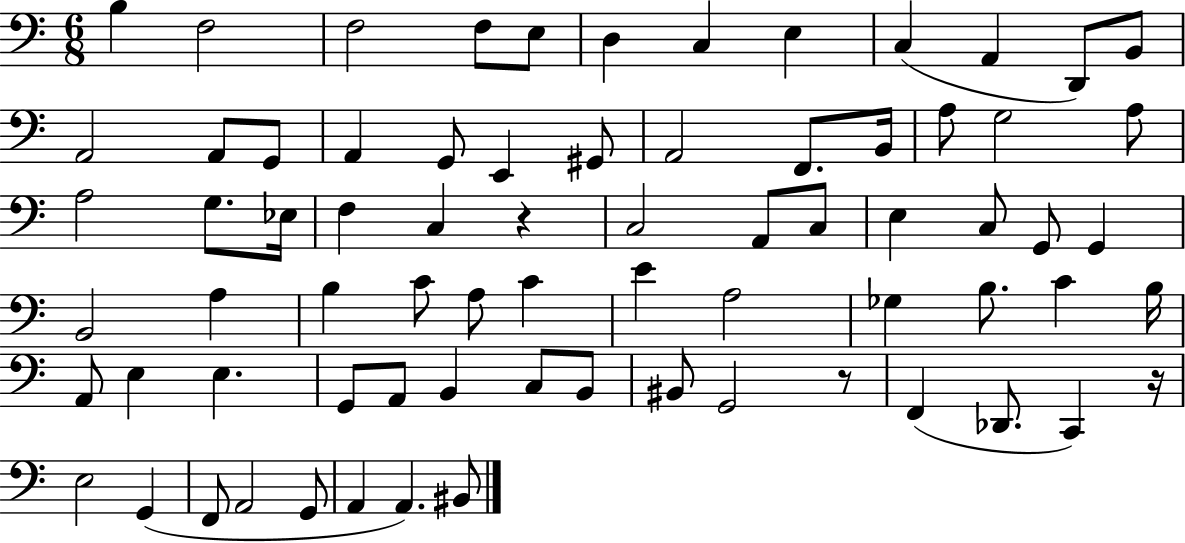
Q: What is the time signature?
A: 6/8